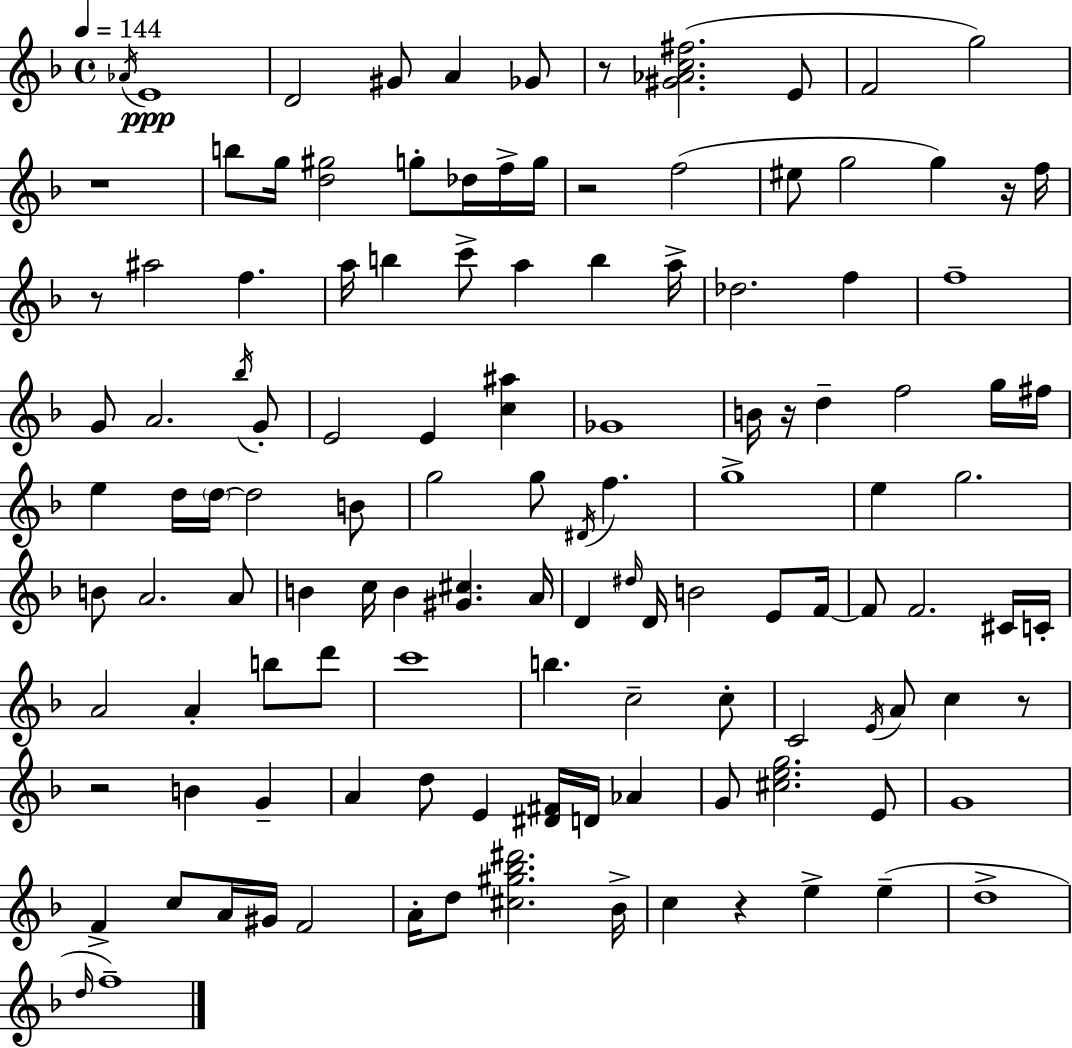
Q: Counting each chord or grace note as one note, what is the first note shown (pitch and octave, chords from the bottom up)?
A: Ab4